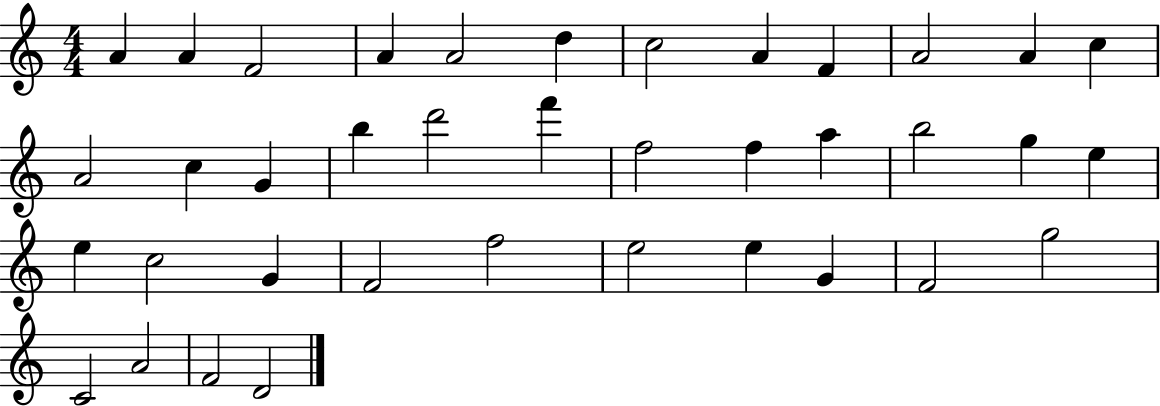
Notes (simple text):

A4/q A4/q F4/h A4/q A4/h D5/q C5/h A4/q F4/q A4/h A4/q C5/q A4/h C5/q G4/q B5/q D6/h F6/q F5/h F5/q A5/q B5/h G5/q E5/q E5/q C5/h G4/q F4/h F5/h E5/h E5/q G4/q F4/h G5/h C4/h A4/h F4/h D4/h